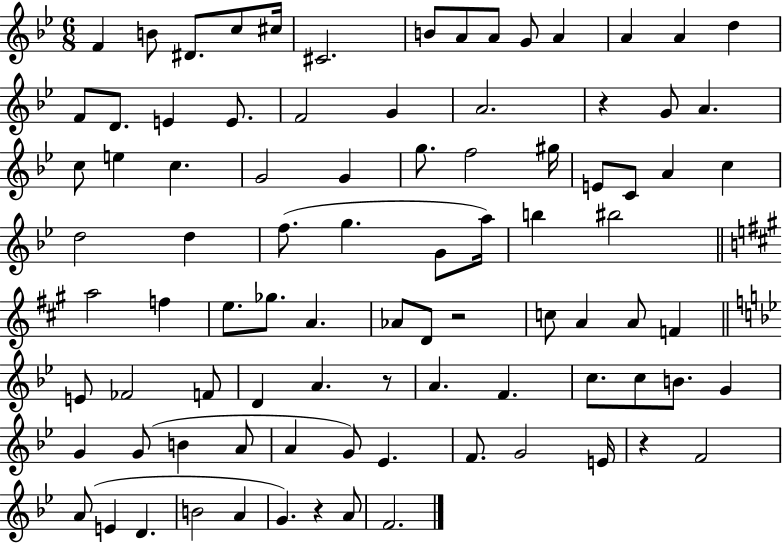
X:1
T:
M:6/8
L:1/8
K:Bb
F2 =B ^D3/2 c ^c/2 | ^C6 | =B A A G A2 | A2 A2 d2 |
F D3/2 =E2 =E3/2 | F4 G2 | A6 | z2 G A3 |
c =e2 c3 | G4 G2 | g3/2 f4 ^g/2 | =E C A2 c2 |
d4 d2 | (f3/2 g3 G a/2) | =b2 ^b4 ||
K:A
a4 =f2 | e3/2 _g3/2 A3 | _A D z4 | =c A2 A =F2 ||
K:Bb
=E _F4 =F | D2 A3 z | A3 F3 | c3/2 c =B3/2 G2 |
G2 (G =B2 A | A2 G) E3 | F3/2 G4 =E/2 | z2 F4 |
(A =E2 D3 | =B4 A2 | G3) z2 A | F6 |]